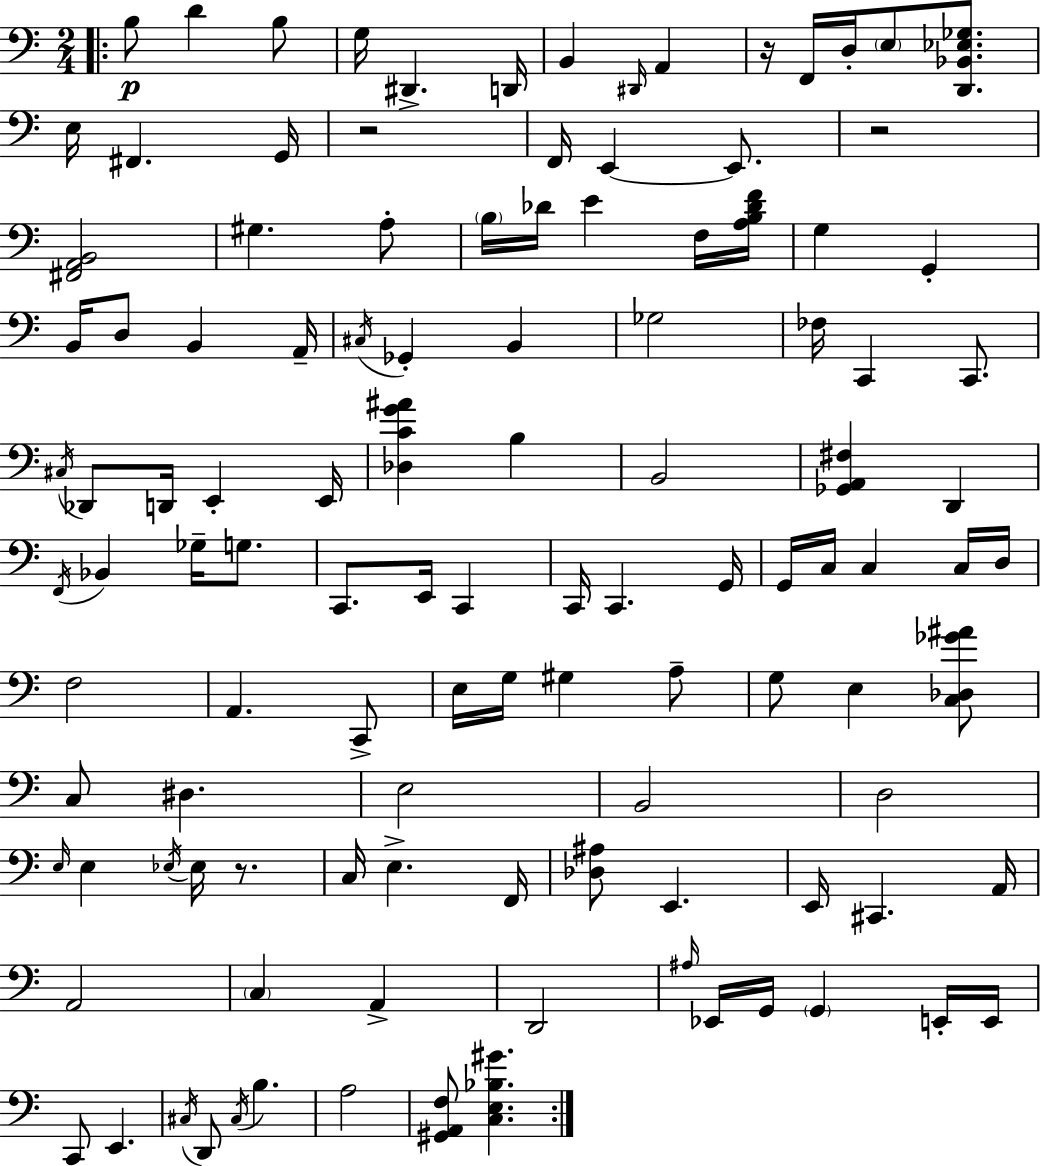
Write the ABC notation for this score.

X:1
T:
M:2/4
L:1/8
K:Am clef=bass
|: !p!B, D2 B, | G,/2 !accent!^D,,3 =D,,/2 | B,,2 {^D,,/2} A,,2 | z/2 F,,/2 .D,/2 E, [D,,_B,,_E,_G,]3/2 |
E,/2 ^F,,3 G,,/2 | z4 | F,,/2 E,,2- E,,3/2 | z4 |
[^F,,A,,B,,]4 | ^G,3 .A, | B,/2 _D/2 E2 F,/2 [A,B,_DF]/2 | G,2 .G,,2 |
B,,/2 D, B,,2 !tenuto!A,,/2 | {/^C,/2} ._G,,2 B,,2 | _G,4 | _F,/2 C,,2 C,,3/2 |
{/^C,/2} _D,, =D,,/2 .E,,2 E,,/2 | [_D,CG^A]2 B,2 | B,,4 | [_G,,A,,^F,]2 D,,2 |
{/F,,/2} _B,,2 !tenuto!_G,/2 =G,3/2 | C,,3/2 E,,/2 C,,2 | C,,/2 C,,3 G,,/2 | G,,/2 C,/2 C,2 C,/2 D,/2 |
F,4 | A,,3 !accent!C,, | E,/2 G,/2 ^G,2 !tenuto!A, | G, E,2 [C,_D,_G^A] |
C, ^D,3 | E,4 | B,,4 | D,4 |
{E,/2} E,2 {/_E,/2} _E,/2 z3/2 | C,/2 !accent!E,3 F,,/2 | [_D,^A,] E,,3 | E,,/2 ^C,,3 A,,/2 |
A,,4 | C,2 !accent!A,,2 | D,,4 | {^A,/2} _E,,/2 G,,/2 G,,2 .=E,,/2 =E,,/2 |
C,, E,,3 | {/^C,/2} D,, {/^C,/2} B,3 | A,4 | [^G,,A,,F,] [C,E,_B,^G]3 :|